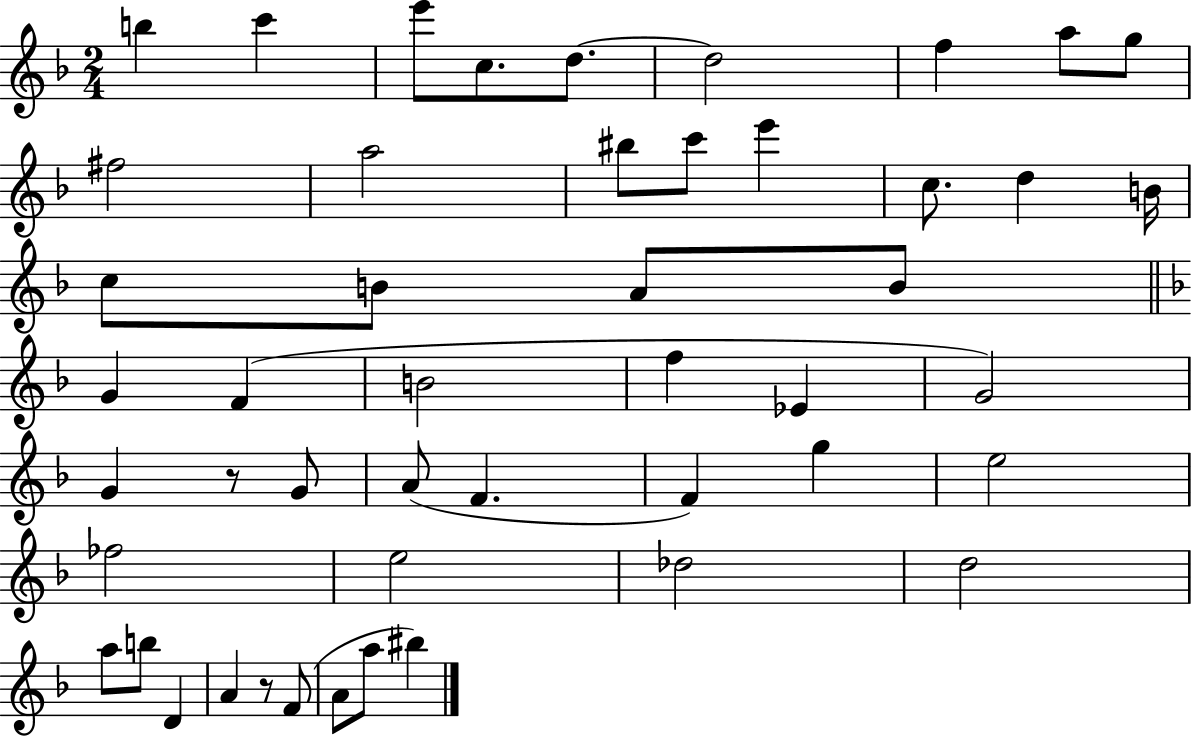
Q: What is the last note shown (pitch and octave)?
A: B#5